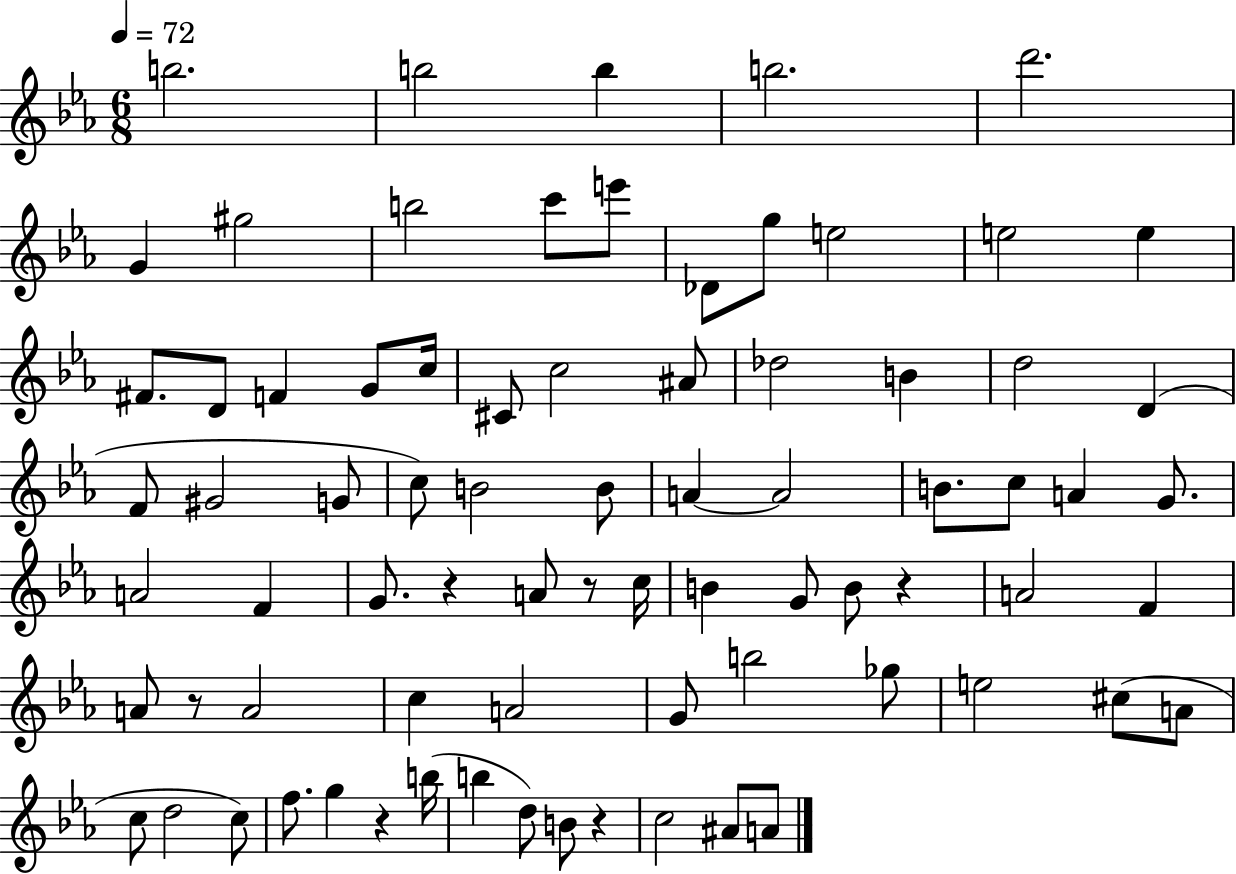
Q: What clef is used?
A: treble